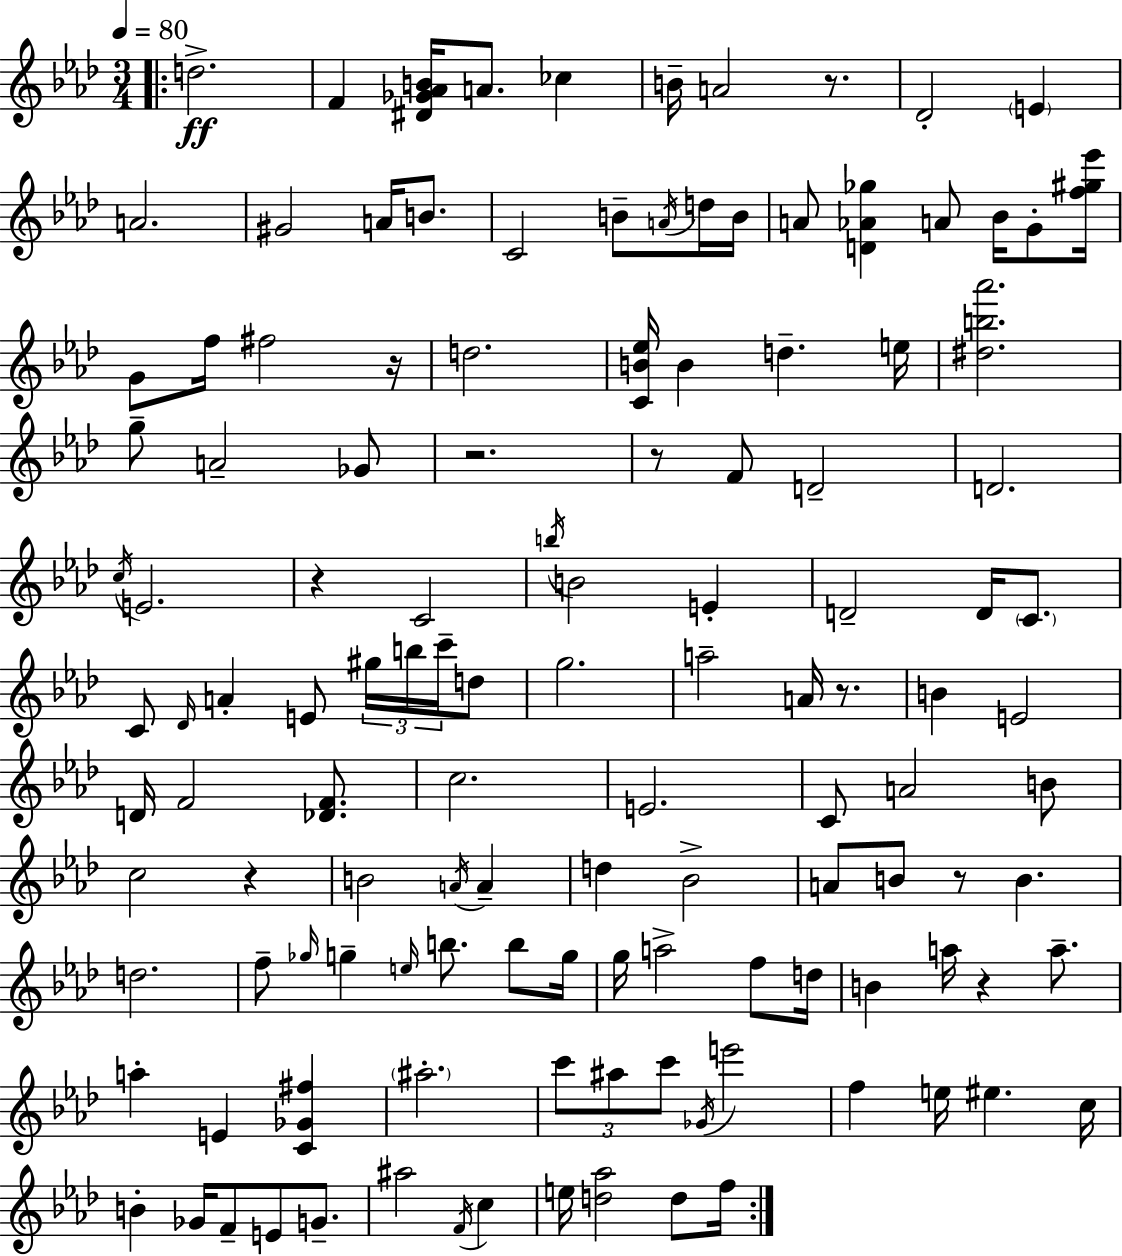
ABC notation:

X:1
T:
M:3/4
L:1/8
Q:1/4=80
K:Fm
|: !ff!!accent!=d6 | F2 [^D_GA=B]/2 =A3/2 _c2 | !tenuto!=B/2 =A4 z3/2 | .D4 =E2 |
=A6 | ^G4 =A/2 =B3/2 | C4 !tenuto!=B {/=A/2} =d/2 =B/2 | =A [=D_A_g]2 =A B/2 .=G [f^ge']/2 |
G f/2 ^f4 z/2 | =d6 | [C=Be]/2 =B2 !tenuto!=d3 =e/2 | [^d=ba']6 |
!tenuto!g !tenuto!=A4 _G | z6 | z F !tenuto!=D4 | =D6 |
{/c/2} =E6 | z2 C4 | {/=b/2} =B4 .=E2 | !tenuto!=D4 =D/2 C3/2 |
C {D/2} .=A2 =E (3^g/2 =b/2 !tenuto!c'/2 =d | g6 | !tenuto!=a4 =A/2 z3/2 | =B2 =E4 |
=D/2 F4 [_DF]3/2 | c6 | =E6 | C =A4 =B |
c4 z2 | =B4 {/=A/2} !tenuto!=A2 | =d2 !accent!B4 | =A =B z =B3 |
=d6 | !tenuto!f {_g/2} !tenuto!=g2 {=e/2} =b3/2 =b =g/2 | g/2 !accent!=a4 f =d/2 | =B2 =a/2 z2 !tenuto!=a3/2 |
.=a2 =E2 [C_G^f]2 | .^a6 | (3c' ^a c' {/_G/2} =e'4 | f2 =e/2 ^e3 c/2 |
.=B2 _G/2 !tenuto!F =E !tenuto!=G3/2 | ^a4 {/F/2} c2 | =e/2 [=da]4 =d f/2 :|